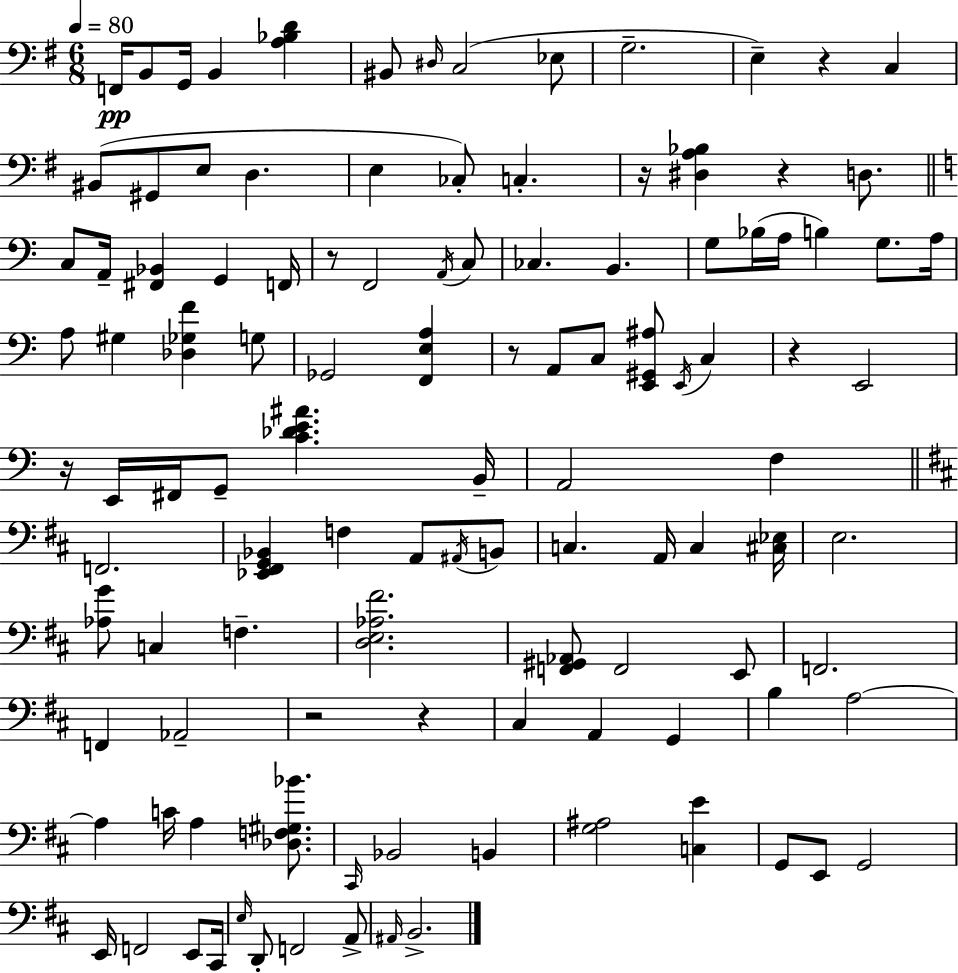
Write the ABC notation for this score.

X:1
T:
M:6/8
L:1/8
Q:1/4=80
K:G clef=bass
!pp!=F,,/2 B,, G,,/2 B,,2 [A,_B,D]2 | ^B,, {^D,/2} (C,4 _E, | !tenuto!G,6 | !tenuto!E,2) z2 C,2 |
(^B,, ^G,, E, D,3 | E,2 ._C,) .=C,3 | z/2 [^D,A,_B,]2 z2 =D,3/2 ||
K:C clef=bass
C, !tenuto!A,,/2 [^F,,_B,,]2 G,,2 =F,,/2 | z F,,4 {/A,,/2} C, | _C,3 B,,3 | G, (_B,/2 A,/2 =B,2) G,3/2 A,/2 |
A, ^G,2 [_D,_G,F]2 =G, | _G,,4 [F,,E,A,]2 | z A,, C, [E,,^G,,^A,] {/E,,/2} C,2 | z2 E,,4 |
z/2 E,,/2 ^F,,/2 !tenuto!G,, [C_DE^A]3 !tenuto!B,,/2 | A,,4 F,2 ||
K:D clef=bass
=F,,6 | [_E,,F,,G,,_B,,]2 =F,2 A,, {/^A,,/2} =B,, | =C,3 A,,/2 =C,2 [^C,_E,]/2 | E,6 |
[_A,G] =C,2 !tenuto!=F,3 | [D,E,_A,F]6 | [=F,,^G,,_A,,] =F,,4 E,, | =F,,6 |
=F,,2 !tenuto!_A,,4 | z4 z2 | C,2 A,,2 G,,2 | B,2 A,4- |
A,2 =C/2 A,2 [_D,=F,^G,_B]3/2 | {C,,/2} _B,,4 =B,,2 | [G,^A,]4 [=C,E]2 | G,, E,, G,,4 |
E,,/2 =F,,4 E,, C,,/2 | {E,/2} .D,, =F,,4 !accent!A,, | {^A,,/2} !accent!B,,6 |]